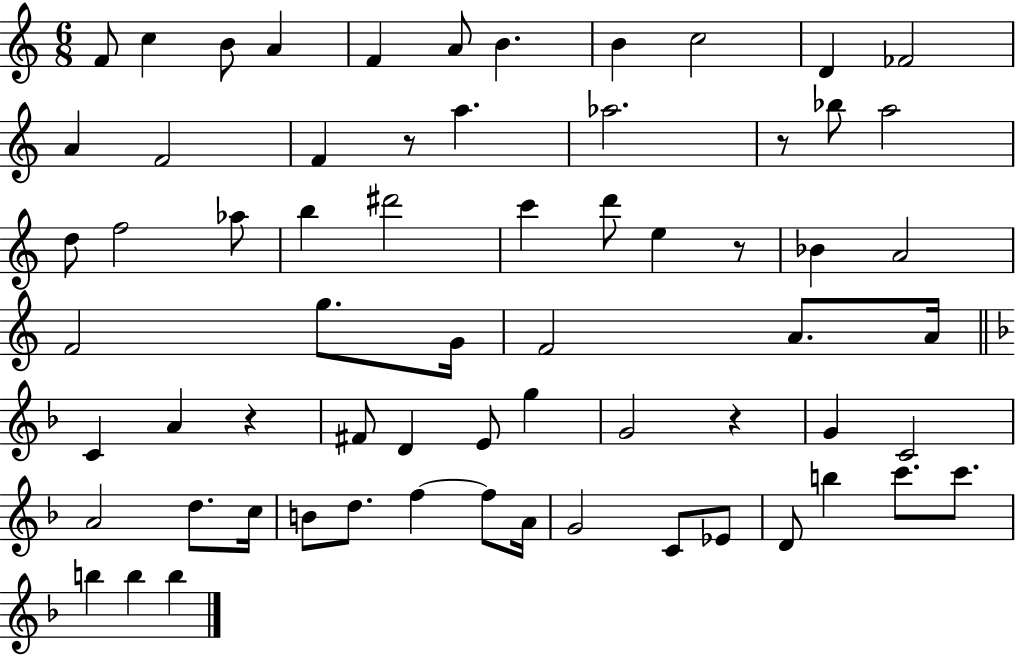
F4/e C5/q B4/e A4/q F4/q A4/e B4/q. B4/q C5/h D4/q Fb4/h A4/q F4/h F4/q R/e A5/q. Ab5/h. R/e Bb5/e A5/h D5/e F5/h Ab5/e B5/q D#6/h C6/q D6/e E5/q R/e Bb4/q A4/h F4/h G5/e. G4/s F4/h A4/e. A4/s C4/q A4/q R/q F#4/e D4/q E4/e G5/q G4/h R/q G4/q C4/h A4/h D5/e. C5/s B4/e D5/e. F5/q F5/e A4/s G4/h C4/e Eb4/e D4/e B5/q C6/e. C6/e. B5/q B5/q B5/q